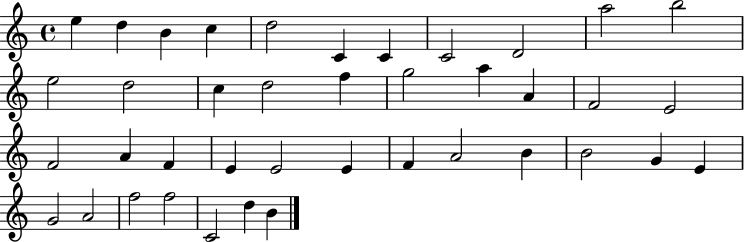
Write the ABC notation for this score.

X:1
T:
M:C
L:1/8
K:C
e2 d2 B2 c2 | d4 C2 C2 | C4 D4 | a4 b4 |
e4 d4 | c2 d4 f2 | g4 a2 A2 | F4 E4 |
F4 A2 F2 | E2 E4 E2 | F2 A4 B2 | B4 G2 E2 |
G4 A4 | f4 f4 | C4 d2 B2 |]